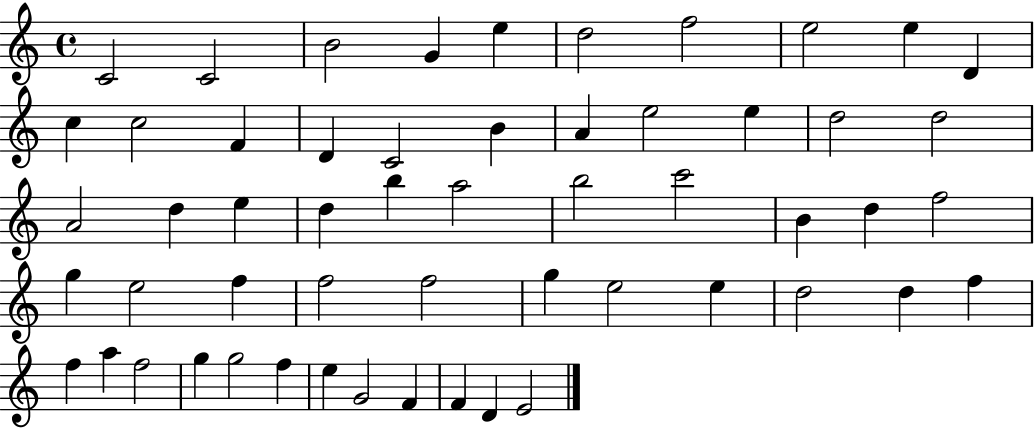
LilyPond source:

{
  \clef treble
  \time 4/4
  \defaultTimeSignature
  \key c \major
  c'2 c'2 | b'2 g'4 e''4 | d''2 f''2 | e''2 e''4 d'4 | \break c''4 c''2 f'4 | d'4 c'2 b'4 | a'4 e''2 e''4 | d''2 d''2 | \break a'2 d''4 e''4 | d''4 b''4 a''2 | b''2 c'''2 | b'4 d''4 f''2 | \break g''4 e''2 f''4 | f''2 f''2 | g''4 e''2 e''4 | d''2 d''4 f''4 | \break f''4 a''4 f''2 | g''4 g''2 f''4 | e''4 g'2 f'4 | f'4 d'4 e'2 | \break \bar "|."
}